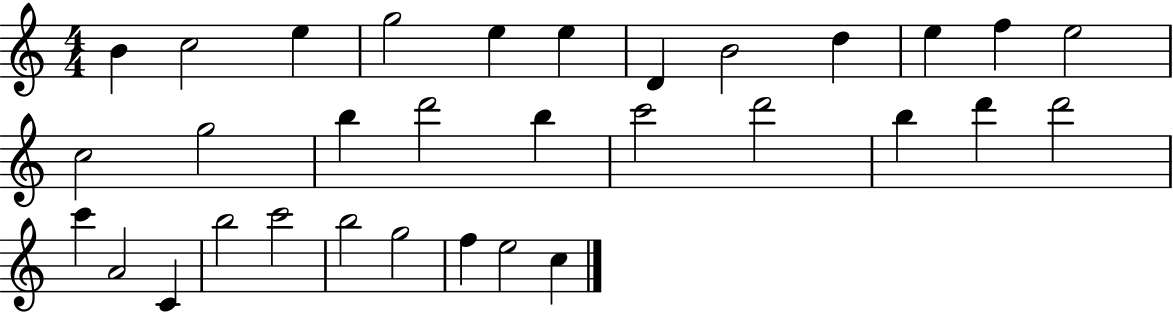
{
  \clef treble
  \numericTimeSignature
  \time 4/4
  \key c \major
  b'4 c''2 e''4 | g''2 e''4 e''4 | d'4 b'2 d''4 | e''4 f''4 e''2 | \break c''2 g''2 | b''4 d'''2 b''4 | c'''2 d'''2 | b''4 d'''4 d'''2 | \break c'''4 a'2 c'4 | b''2 c'''2 | b''2 g''2 | f''4 e''2 c''4 | \break \bar "|."
}